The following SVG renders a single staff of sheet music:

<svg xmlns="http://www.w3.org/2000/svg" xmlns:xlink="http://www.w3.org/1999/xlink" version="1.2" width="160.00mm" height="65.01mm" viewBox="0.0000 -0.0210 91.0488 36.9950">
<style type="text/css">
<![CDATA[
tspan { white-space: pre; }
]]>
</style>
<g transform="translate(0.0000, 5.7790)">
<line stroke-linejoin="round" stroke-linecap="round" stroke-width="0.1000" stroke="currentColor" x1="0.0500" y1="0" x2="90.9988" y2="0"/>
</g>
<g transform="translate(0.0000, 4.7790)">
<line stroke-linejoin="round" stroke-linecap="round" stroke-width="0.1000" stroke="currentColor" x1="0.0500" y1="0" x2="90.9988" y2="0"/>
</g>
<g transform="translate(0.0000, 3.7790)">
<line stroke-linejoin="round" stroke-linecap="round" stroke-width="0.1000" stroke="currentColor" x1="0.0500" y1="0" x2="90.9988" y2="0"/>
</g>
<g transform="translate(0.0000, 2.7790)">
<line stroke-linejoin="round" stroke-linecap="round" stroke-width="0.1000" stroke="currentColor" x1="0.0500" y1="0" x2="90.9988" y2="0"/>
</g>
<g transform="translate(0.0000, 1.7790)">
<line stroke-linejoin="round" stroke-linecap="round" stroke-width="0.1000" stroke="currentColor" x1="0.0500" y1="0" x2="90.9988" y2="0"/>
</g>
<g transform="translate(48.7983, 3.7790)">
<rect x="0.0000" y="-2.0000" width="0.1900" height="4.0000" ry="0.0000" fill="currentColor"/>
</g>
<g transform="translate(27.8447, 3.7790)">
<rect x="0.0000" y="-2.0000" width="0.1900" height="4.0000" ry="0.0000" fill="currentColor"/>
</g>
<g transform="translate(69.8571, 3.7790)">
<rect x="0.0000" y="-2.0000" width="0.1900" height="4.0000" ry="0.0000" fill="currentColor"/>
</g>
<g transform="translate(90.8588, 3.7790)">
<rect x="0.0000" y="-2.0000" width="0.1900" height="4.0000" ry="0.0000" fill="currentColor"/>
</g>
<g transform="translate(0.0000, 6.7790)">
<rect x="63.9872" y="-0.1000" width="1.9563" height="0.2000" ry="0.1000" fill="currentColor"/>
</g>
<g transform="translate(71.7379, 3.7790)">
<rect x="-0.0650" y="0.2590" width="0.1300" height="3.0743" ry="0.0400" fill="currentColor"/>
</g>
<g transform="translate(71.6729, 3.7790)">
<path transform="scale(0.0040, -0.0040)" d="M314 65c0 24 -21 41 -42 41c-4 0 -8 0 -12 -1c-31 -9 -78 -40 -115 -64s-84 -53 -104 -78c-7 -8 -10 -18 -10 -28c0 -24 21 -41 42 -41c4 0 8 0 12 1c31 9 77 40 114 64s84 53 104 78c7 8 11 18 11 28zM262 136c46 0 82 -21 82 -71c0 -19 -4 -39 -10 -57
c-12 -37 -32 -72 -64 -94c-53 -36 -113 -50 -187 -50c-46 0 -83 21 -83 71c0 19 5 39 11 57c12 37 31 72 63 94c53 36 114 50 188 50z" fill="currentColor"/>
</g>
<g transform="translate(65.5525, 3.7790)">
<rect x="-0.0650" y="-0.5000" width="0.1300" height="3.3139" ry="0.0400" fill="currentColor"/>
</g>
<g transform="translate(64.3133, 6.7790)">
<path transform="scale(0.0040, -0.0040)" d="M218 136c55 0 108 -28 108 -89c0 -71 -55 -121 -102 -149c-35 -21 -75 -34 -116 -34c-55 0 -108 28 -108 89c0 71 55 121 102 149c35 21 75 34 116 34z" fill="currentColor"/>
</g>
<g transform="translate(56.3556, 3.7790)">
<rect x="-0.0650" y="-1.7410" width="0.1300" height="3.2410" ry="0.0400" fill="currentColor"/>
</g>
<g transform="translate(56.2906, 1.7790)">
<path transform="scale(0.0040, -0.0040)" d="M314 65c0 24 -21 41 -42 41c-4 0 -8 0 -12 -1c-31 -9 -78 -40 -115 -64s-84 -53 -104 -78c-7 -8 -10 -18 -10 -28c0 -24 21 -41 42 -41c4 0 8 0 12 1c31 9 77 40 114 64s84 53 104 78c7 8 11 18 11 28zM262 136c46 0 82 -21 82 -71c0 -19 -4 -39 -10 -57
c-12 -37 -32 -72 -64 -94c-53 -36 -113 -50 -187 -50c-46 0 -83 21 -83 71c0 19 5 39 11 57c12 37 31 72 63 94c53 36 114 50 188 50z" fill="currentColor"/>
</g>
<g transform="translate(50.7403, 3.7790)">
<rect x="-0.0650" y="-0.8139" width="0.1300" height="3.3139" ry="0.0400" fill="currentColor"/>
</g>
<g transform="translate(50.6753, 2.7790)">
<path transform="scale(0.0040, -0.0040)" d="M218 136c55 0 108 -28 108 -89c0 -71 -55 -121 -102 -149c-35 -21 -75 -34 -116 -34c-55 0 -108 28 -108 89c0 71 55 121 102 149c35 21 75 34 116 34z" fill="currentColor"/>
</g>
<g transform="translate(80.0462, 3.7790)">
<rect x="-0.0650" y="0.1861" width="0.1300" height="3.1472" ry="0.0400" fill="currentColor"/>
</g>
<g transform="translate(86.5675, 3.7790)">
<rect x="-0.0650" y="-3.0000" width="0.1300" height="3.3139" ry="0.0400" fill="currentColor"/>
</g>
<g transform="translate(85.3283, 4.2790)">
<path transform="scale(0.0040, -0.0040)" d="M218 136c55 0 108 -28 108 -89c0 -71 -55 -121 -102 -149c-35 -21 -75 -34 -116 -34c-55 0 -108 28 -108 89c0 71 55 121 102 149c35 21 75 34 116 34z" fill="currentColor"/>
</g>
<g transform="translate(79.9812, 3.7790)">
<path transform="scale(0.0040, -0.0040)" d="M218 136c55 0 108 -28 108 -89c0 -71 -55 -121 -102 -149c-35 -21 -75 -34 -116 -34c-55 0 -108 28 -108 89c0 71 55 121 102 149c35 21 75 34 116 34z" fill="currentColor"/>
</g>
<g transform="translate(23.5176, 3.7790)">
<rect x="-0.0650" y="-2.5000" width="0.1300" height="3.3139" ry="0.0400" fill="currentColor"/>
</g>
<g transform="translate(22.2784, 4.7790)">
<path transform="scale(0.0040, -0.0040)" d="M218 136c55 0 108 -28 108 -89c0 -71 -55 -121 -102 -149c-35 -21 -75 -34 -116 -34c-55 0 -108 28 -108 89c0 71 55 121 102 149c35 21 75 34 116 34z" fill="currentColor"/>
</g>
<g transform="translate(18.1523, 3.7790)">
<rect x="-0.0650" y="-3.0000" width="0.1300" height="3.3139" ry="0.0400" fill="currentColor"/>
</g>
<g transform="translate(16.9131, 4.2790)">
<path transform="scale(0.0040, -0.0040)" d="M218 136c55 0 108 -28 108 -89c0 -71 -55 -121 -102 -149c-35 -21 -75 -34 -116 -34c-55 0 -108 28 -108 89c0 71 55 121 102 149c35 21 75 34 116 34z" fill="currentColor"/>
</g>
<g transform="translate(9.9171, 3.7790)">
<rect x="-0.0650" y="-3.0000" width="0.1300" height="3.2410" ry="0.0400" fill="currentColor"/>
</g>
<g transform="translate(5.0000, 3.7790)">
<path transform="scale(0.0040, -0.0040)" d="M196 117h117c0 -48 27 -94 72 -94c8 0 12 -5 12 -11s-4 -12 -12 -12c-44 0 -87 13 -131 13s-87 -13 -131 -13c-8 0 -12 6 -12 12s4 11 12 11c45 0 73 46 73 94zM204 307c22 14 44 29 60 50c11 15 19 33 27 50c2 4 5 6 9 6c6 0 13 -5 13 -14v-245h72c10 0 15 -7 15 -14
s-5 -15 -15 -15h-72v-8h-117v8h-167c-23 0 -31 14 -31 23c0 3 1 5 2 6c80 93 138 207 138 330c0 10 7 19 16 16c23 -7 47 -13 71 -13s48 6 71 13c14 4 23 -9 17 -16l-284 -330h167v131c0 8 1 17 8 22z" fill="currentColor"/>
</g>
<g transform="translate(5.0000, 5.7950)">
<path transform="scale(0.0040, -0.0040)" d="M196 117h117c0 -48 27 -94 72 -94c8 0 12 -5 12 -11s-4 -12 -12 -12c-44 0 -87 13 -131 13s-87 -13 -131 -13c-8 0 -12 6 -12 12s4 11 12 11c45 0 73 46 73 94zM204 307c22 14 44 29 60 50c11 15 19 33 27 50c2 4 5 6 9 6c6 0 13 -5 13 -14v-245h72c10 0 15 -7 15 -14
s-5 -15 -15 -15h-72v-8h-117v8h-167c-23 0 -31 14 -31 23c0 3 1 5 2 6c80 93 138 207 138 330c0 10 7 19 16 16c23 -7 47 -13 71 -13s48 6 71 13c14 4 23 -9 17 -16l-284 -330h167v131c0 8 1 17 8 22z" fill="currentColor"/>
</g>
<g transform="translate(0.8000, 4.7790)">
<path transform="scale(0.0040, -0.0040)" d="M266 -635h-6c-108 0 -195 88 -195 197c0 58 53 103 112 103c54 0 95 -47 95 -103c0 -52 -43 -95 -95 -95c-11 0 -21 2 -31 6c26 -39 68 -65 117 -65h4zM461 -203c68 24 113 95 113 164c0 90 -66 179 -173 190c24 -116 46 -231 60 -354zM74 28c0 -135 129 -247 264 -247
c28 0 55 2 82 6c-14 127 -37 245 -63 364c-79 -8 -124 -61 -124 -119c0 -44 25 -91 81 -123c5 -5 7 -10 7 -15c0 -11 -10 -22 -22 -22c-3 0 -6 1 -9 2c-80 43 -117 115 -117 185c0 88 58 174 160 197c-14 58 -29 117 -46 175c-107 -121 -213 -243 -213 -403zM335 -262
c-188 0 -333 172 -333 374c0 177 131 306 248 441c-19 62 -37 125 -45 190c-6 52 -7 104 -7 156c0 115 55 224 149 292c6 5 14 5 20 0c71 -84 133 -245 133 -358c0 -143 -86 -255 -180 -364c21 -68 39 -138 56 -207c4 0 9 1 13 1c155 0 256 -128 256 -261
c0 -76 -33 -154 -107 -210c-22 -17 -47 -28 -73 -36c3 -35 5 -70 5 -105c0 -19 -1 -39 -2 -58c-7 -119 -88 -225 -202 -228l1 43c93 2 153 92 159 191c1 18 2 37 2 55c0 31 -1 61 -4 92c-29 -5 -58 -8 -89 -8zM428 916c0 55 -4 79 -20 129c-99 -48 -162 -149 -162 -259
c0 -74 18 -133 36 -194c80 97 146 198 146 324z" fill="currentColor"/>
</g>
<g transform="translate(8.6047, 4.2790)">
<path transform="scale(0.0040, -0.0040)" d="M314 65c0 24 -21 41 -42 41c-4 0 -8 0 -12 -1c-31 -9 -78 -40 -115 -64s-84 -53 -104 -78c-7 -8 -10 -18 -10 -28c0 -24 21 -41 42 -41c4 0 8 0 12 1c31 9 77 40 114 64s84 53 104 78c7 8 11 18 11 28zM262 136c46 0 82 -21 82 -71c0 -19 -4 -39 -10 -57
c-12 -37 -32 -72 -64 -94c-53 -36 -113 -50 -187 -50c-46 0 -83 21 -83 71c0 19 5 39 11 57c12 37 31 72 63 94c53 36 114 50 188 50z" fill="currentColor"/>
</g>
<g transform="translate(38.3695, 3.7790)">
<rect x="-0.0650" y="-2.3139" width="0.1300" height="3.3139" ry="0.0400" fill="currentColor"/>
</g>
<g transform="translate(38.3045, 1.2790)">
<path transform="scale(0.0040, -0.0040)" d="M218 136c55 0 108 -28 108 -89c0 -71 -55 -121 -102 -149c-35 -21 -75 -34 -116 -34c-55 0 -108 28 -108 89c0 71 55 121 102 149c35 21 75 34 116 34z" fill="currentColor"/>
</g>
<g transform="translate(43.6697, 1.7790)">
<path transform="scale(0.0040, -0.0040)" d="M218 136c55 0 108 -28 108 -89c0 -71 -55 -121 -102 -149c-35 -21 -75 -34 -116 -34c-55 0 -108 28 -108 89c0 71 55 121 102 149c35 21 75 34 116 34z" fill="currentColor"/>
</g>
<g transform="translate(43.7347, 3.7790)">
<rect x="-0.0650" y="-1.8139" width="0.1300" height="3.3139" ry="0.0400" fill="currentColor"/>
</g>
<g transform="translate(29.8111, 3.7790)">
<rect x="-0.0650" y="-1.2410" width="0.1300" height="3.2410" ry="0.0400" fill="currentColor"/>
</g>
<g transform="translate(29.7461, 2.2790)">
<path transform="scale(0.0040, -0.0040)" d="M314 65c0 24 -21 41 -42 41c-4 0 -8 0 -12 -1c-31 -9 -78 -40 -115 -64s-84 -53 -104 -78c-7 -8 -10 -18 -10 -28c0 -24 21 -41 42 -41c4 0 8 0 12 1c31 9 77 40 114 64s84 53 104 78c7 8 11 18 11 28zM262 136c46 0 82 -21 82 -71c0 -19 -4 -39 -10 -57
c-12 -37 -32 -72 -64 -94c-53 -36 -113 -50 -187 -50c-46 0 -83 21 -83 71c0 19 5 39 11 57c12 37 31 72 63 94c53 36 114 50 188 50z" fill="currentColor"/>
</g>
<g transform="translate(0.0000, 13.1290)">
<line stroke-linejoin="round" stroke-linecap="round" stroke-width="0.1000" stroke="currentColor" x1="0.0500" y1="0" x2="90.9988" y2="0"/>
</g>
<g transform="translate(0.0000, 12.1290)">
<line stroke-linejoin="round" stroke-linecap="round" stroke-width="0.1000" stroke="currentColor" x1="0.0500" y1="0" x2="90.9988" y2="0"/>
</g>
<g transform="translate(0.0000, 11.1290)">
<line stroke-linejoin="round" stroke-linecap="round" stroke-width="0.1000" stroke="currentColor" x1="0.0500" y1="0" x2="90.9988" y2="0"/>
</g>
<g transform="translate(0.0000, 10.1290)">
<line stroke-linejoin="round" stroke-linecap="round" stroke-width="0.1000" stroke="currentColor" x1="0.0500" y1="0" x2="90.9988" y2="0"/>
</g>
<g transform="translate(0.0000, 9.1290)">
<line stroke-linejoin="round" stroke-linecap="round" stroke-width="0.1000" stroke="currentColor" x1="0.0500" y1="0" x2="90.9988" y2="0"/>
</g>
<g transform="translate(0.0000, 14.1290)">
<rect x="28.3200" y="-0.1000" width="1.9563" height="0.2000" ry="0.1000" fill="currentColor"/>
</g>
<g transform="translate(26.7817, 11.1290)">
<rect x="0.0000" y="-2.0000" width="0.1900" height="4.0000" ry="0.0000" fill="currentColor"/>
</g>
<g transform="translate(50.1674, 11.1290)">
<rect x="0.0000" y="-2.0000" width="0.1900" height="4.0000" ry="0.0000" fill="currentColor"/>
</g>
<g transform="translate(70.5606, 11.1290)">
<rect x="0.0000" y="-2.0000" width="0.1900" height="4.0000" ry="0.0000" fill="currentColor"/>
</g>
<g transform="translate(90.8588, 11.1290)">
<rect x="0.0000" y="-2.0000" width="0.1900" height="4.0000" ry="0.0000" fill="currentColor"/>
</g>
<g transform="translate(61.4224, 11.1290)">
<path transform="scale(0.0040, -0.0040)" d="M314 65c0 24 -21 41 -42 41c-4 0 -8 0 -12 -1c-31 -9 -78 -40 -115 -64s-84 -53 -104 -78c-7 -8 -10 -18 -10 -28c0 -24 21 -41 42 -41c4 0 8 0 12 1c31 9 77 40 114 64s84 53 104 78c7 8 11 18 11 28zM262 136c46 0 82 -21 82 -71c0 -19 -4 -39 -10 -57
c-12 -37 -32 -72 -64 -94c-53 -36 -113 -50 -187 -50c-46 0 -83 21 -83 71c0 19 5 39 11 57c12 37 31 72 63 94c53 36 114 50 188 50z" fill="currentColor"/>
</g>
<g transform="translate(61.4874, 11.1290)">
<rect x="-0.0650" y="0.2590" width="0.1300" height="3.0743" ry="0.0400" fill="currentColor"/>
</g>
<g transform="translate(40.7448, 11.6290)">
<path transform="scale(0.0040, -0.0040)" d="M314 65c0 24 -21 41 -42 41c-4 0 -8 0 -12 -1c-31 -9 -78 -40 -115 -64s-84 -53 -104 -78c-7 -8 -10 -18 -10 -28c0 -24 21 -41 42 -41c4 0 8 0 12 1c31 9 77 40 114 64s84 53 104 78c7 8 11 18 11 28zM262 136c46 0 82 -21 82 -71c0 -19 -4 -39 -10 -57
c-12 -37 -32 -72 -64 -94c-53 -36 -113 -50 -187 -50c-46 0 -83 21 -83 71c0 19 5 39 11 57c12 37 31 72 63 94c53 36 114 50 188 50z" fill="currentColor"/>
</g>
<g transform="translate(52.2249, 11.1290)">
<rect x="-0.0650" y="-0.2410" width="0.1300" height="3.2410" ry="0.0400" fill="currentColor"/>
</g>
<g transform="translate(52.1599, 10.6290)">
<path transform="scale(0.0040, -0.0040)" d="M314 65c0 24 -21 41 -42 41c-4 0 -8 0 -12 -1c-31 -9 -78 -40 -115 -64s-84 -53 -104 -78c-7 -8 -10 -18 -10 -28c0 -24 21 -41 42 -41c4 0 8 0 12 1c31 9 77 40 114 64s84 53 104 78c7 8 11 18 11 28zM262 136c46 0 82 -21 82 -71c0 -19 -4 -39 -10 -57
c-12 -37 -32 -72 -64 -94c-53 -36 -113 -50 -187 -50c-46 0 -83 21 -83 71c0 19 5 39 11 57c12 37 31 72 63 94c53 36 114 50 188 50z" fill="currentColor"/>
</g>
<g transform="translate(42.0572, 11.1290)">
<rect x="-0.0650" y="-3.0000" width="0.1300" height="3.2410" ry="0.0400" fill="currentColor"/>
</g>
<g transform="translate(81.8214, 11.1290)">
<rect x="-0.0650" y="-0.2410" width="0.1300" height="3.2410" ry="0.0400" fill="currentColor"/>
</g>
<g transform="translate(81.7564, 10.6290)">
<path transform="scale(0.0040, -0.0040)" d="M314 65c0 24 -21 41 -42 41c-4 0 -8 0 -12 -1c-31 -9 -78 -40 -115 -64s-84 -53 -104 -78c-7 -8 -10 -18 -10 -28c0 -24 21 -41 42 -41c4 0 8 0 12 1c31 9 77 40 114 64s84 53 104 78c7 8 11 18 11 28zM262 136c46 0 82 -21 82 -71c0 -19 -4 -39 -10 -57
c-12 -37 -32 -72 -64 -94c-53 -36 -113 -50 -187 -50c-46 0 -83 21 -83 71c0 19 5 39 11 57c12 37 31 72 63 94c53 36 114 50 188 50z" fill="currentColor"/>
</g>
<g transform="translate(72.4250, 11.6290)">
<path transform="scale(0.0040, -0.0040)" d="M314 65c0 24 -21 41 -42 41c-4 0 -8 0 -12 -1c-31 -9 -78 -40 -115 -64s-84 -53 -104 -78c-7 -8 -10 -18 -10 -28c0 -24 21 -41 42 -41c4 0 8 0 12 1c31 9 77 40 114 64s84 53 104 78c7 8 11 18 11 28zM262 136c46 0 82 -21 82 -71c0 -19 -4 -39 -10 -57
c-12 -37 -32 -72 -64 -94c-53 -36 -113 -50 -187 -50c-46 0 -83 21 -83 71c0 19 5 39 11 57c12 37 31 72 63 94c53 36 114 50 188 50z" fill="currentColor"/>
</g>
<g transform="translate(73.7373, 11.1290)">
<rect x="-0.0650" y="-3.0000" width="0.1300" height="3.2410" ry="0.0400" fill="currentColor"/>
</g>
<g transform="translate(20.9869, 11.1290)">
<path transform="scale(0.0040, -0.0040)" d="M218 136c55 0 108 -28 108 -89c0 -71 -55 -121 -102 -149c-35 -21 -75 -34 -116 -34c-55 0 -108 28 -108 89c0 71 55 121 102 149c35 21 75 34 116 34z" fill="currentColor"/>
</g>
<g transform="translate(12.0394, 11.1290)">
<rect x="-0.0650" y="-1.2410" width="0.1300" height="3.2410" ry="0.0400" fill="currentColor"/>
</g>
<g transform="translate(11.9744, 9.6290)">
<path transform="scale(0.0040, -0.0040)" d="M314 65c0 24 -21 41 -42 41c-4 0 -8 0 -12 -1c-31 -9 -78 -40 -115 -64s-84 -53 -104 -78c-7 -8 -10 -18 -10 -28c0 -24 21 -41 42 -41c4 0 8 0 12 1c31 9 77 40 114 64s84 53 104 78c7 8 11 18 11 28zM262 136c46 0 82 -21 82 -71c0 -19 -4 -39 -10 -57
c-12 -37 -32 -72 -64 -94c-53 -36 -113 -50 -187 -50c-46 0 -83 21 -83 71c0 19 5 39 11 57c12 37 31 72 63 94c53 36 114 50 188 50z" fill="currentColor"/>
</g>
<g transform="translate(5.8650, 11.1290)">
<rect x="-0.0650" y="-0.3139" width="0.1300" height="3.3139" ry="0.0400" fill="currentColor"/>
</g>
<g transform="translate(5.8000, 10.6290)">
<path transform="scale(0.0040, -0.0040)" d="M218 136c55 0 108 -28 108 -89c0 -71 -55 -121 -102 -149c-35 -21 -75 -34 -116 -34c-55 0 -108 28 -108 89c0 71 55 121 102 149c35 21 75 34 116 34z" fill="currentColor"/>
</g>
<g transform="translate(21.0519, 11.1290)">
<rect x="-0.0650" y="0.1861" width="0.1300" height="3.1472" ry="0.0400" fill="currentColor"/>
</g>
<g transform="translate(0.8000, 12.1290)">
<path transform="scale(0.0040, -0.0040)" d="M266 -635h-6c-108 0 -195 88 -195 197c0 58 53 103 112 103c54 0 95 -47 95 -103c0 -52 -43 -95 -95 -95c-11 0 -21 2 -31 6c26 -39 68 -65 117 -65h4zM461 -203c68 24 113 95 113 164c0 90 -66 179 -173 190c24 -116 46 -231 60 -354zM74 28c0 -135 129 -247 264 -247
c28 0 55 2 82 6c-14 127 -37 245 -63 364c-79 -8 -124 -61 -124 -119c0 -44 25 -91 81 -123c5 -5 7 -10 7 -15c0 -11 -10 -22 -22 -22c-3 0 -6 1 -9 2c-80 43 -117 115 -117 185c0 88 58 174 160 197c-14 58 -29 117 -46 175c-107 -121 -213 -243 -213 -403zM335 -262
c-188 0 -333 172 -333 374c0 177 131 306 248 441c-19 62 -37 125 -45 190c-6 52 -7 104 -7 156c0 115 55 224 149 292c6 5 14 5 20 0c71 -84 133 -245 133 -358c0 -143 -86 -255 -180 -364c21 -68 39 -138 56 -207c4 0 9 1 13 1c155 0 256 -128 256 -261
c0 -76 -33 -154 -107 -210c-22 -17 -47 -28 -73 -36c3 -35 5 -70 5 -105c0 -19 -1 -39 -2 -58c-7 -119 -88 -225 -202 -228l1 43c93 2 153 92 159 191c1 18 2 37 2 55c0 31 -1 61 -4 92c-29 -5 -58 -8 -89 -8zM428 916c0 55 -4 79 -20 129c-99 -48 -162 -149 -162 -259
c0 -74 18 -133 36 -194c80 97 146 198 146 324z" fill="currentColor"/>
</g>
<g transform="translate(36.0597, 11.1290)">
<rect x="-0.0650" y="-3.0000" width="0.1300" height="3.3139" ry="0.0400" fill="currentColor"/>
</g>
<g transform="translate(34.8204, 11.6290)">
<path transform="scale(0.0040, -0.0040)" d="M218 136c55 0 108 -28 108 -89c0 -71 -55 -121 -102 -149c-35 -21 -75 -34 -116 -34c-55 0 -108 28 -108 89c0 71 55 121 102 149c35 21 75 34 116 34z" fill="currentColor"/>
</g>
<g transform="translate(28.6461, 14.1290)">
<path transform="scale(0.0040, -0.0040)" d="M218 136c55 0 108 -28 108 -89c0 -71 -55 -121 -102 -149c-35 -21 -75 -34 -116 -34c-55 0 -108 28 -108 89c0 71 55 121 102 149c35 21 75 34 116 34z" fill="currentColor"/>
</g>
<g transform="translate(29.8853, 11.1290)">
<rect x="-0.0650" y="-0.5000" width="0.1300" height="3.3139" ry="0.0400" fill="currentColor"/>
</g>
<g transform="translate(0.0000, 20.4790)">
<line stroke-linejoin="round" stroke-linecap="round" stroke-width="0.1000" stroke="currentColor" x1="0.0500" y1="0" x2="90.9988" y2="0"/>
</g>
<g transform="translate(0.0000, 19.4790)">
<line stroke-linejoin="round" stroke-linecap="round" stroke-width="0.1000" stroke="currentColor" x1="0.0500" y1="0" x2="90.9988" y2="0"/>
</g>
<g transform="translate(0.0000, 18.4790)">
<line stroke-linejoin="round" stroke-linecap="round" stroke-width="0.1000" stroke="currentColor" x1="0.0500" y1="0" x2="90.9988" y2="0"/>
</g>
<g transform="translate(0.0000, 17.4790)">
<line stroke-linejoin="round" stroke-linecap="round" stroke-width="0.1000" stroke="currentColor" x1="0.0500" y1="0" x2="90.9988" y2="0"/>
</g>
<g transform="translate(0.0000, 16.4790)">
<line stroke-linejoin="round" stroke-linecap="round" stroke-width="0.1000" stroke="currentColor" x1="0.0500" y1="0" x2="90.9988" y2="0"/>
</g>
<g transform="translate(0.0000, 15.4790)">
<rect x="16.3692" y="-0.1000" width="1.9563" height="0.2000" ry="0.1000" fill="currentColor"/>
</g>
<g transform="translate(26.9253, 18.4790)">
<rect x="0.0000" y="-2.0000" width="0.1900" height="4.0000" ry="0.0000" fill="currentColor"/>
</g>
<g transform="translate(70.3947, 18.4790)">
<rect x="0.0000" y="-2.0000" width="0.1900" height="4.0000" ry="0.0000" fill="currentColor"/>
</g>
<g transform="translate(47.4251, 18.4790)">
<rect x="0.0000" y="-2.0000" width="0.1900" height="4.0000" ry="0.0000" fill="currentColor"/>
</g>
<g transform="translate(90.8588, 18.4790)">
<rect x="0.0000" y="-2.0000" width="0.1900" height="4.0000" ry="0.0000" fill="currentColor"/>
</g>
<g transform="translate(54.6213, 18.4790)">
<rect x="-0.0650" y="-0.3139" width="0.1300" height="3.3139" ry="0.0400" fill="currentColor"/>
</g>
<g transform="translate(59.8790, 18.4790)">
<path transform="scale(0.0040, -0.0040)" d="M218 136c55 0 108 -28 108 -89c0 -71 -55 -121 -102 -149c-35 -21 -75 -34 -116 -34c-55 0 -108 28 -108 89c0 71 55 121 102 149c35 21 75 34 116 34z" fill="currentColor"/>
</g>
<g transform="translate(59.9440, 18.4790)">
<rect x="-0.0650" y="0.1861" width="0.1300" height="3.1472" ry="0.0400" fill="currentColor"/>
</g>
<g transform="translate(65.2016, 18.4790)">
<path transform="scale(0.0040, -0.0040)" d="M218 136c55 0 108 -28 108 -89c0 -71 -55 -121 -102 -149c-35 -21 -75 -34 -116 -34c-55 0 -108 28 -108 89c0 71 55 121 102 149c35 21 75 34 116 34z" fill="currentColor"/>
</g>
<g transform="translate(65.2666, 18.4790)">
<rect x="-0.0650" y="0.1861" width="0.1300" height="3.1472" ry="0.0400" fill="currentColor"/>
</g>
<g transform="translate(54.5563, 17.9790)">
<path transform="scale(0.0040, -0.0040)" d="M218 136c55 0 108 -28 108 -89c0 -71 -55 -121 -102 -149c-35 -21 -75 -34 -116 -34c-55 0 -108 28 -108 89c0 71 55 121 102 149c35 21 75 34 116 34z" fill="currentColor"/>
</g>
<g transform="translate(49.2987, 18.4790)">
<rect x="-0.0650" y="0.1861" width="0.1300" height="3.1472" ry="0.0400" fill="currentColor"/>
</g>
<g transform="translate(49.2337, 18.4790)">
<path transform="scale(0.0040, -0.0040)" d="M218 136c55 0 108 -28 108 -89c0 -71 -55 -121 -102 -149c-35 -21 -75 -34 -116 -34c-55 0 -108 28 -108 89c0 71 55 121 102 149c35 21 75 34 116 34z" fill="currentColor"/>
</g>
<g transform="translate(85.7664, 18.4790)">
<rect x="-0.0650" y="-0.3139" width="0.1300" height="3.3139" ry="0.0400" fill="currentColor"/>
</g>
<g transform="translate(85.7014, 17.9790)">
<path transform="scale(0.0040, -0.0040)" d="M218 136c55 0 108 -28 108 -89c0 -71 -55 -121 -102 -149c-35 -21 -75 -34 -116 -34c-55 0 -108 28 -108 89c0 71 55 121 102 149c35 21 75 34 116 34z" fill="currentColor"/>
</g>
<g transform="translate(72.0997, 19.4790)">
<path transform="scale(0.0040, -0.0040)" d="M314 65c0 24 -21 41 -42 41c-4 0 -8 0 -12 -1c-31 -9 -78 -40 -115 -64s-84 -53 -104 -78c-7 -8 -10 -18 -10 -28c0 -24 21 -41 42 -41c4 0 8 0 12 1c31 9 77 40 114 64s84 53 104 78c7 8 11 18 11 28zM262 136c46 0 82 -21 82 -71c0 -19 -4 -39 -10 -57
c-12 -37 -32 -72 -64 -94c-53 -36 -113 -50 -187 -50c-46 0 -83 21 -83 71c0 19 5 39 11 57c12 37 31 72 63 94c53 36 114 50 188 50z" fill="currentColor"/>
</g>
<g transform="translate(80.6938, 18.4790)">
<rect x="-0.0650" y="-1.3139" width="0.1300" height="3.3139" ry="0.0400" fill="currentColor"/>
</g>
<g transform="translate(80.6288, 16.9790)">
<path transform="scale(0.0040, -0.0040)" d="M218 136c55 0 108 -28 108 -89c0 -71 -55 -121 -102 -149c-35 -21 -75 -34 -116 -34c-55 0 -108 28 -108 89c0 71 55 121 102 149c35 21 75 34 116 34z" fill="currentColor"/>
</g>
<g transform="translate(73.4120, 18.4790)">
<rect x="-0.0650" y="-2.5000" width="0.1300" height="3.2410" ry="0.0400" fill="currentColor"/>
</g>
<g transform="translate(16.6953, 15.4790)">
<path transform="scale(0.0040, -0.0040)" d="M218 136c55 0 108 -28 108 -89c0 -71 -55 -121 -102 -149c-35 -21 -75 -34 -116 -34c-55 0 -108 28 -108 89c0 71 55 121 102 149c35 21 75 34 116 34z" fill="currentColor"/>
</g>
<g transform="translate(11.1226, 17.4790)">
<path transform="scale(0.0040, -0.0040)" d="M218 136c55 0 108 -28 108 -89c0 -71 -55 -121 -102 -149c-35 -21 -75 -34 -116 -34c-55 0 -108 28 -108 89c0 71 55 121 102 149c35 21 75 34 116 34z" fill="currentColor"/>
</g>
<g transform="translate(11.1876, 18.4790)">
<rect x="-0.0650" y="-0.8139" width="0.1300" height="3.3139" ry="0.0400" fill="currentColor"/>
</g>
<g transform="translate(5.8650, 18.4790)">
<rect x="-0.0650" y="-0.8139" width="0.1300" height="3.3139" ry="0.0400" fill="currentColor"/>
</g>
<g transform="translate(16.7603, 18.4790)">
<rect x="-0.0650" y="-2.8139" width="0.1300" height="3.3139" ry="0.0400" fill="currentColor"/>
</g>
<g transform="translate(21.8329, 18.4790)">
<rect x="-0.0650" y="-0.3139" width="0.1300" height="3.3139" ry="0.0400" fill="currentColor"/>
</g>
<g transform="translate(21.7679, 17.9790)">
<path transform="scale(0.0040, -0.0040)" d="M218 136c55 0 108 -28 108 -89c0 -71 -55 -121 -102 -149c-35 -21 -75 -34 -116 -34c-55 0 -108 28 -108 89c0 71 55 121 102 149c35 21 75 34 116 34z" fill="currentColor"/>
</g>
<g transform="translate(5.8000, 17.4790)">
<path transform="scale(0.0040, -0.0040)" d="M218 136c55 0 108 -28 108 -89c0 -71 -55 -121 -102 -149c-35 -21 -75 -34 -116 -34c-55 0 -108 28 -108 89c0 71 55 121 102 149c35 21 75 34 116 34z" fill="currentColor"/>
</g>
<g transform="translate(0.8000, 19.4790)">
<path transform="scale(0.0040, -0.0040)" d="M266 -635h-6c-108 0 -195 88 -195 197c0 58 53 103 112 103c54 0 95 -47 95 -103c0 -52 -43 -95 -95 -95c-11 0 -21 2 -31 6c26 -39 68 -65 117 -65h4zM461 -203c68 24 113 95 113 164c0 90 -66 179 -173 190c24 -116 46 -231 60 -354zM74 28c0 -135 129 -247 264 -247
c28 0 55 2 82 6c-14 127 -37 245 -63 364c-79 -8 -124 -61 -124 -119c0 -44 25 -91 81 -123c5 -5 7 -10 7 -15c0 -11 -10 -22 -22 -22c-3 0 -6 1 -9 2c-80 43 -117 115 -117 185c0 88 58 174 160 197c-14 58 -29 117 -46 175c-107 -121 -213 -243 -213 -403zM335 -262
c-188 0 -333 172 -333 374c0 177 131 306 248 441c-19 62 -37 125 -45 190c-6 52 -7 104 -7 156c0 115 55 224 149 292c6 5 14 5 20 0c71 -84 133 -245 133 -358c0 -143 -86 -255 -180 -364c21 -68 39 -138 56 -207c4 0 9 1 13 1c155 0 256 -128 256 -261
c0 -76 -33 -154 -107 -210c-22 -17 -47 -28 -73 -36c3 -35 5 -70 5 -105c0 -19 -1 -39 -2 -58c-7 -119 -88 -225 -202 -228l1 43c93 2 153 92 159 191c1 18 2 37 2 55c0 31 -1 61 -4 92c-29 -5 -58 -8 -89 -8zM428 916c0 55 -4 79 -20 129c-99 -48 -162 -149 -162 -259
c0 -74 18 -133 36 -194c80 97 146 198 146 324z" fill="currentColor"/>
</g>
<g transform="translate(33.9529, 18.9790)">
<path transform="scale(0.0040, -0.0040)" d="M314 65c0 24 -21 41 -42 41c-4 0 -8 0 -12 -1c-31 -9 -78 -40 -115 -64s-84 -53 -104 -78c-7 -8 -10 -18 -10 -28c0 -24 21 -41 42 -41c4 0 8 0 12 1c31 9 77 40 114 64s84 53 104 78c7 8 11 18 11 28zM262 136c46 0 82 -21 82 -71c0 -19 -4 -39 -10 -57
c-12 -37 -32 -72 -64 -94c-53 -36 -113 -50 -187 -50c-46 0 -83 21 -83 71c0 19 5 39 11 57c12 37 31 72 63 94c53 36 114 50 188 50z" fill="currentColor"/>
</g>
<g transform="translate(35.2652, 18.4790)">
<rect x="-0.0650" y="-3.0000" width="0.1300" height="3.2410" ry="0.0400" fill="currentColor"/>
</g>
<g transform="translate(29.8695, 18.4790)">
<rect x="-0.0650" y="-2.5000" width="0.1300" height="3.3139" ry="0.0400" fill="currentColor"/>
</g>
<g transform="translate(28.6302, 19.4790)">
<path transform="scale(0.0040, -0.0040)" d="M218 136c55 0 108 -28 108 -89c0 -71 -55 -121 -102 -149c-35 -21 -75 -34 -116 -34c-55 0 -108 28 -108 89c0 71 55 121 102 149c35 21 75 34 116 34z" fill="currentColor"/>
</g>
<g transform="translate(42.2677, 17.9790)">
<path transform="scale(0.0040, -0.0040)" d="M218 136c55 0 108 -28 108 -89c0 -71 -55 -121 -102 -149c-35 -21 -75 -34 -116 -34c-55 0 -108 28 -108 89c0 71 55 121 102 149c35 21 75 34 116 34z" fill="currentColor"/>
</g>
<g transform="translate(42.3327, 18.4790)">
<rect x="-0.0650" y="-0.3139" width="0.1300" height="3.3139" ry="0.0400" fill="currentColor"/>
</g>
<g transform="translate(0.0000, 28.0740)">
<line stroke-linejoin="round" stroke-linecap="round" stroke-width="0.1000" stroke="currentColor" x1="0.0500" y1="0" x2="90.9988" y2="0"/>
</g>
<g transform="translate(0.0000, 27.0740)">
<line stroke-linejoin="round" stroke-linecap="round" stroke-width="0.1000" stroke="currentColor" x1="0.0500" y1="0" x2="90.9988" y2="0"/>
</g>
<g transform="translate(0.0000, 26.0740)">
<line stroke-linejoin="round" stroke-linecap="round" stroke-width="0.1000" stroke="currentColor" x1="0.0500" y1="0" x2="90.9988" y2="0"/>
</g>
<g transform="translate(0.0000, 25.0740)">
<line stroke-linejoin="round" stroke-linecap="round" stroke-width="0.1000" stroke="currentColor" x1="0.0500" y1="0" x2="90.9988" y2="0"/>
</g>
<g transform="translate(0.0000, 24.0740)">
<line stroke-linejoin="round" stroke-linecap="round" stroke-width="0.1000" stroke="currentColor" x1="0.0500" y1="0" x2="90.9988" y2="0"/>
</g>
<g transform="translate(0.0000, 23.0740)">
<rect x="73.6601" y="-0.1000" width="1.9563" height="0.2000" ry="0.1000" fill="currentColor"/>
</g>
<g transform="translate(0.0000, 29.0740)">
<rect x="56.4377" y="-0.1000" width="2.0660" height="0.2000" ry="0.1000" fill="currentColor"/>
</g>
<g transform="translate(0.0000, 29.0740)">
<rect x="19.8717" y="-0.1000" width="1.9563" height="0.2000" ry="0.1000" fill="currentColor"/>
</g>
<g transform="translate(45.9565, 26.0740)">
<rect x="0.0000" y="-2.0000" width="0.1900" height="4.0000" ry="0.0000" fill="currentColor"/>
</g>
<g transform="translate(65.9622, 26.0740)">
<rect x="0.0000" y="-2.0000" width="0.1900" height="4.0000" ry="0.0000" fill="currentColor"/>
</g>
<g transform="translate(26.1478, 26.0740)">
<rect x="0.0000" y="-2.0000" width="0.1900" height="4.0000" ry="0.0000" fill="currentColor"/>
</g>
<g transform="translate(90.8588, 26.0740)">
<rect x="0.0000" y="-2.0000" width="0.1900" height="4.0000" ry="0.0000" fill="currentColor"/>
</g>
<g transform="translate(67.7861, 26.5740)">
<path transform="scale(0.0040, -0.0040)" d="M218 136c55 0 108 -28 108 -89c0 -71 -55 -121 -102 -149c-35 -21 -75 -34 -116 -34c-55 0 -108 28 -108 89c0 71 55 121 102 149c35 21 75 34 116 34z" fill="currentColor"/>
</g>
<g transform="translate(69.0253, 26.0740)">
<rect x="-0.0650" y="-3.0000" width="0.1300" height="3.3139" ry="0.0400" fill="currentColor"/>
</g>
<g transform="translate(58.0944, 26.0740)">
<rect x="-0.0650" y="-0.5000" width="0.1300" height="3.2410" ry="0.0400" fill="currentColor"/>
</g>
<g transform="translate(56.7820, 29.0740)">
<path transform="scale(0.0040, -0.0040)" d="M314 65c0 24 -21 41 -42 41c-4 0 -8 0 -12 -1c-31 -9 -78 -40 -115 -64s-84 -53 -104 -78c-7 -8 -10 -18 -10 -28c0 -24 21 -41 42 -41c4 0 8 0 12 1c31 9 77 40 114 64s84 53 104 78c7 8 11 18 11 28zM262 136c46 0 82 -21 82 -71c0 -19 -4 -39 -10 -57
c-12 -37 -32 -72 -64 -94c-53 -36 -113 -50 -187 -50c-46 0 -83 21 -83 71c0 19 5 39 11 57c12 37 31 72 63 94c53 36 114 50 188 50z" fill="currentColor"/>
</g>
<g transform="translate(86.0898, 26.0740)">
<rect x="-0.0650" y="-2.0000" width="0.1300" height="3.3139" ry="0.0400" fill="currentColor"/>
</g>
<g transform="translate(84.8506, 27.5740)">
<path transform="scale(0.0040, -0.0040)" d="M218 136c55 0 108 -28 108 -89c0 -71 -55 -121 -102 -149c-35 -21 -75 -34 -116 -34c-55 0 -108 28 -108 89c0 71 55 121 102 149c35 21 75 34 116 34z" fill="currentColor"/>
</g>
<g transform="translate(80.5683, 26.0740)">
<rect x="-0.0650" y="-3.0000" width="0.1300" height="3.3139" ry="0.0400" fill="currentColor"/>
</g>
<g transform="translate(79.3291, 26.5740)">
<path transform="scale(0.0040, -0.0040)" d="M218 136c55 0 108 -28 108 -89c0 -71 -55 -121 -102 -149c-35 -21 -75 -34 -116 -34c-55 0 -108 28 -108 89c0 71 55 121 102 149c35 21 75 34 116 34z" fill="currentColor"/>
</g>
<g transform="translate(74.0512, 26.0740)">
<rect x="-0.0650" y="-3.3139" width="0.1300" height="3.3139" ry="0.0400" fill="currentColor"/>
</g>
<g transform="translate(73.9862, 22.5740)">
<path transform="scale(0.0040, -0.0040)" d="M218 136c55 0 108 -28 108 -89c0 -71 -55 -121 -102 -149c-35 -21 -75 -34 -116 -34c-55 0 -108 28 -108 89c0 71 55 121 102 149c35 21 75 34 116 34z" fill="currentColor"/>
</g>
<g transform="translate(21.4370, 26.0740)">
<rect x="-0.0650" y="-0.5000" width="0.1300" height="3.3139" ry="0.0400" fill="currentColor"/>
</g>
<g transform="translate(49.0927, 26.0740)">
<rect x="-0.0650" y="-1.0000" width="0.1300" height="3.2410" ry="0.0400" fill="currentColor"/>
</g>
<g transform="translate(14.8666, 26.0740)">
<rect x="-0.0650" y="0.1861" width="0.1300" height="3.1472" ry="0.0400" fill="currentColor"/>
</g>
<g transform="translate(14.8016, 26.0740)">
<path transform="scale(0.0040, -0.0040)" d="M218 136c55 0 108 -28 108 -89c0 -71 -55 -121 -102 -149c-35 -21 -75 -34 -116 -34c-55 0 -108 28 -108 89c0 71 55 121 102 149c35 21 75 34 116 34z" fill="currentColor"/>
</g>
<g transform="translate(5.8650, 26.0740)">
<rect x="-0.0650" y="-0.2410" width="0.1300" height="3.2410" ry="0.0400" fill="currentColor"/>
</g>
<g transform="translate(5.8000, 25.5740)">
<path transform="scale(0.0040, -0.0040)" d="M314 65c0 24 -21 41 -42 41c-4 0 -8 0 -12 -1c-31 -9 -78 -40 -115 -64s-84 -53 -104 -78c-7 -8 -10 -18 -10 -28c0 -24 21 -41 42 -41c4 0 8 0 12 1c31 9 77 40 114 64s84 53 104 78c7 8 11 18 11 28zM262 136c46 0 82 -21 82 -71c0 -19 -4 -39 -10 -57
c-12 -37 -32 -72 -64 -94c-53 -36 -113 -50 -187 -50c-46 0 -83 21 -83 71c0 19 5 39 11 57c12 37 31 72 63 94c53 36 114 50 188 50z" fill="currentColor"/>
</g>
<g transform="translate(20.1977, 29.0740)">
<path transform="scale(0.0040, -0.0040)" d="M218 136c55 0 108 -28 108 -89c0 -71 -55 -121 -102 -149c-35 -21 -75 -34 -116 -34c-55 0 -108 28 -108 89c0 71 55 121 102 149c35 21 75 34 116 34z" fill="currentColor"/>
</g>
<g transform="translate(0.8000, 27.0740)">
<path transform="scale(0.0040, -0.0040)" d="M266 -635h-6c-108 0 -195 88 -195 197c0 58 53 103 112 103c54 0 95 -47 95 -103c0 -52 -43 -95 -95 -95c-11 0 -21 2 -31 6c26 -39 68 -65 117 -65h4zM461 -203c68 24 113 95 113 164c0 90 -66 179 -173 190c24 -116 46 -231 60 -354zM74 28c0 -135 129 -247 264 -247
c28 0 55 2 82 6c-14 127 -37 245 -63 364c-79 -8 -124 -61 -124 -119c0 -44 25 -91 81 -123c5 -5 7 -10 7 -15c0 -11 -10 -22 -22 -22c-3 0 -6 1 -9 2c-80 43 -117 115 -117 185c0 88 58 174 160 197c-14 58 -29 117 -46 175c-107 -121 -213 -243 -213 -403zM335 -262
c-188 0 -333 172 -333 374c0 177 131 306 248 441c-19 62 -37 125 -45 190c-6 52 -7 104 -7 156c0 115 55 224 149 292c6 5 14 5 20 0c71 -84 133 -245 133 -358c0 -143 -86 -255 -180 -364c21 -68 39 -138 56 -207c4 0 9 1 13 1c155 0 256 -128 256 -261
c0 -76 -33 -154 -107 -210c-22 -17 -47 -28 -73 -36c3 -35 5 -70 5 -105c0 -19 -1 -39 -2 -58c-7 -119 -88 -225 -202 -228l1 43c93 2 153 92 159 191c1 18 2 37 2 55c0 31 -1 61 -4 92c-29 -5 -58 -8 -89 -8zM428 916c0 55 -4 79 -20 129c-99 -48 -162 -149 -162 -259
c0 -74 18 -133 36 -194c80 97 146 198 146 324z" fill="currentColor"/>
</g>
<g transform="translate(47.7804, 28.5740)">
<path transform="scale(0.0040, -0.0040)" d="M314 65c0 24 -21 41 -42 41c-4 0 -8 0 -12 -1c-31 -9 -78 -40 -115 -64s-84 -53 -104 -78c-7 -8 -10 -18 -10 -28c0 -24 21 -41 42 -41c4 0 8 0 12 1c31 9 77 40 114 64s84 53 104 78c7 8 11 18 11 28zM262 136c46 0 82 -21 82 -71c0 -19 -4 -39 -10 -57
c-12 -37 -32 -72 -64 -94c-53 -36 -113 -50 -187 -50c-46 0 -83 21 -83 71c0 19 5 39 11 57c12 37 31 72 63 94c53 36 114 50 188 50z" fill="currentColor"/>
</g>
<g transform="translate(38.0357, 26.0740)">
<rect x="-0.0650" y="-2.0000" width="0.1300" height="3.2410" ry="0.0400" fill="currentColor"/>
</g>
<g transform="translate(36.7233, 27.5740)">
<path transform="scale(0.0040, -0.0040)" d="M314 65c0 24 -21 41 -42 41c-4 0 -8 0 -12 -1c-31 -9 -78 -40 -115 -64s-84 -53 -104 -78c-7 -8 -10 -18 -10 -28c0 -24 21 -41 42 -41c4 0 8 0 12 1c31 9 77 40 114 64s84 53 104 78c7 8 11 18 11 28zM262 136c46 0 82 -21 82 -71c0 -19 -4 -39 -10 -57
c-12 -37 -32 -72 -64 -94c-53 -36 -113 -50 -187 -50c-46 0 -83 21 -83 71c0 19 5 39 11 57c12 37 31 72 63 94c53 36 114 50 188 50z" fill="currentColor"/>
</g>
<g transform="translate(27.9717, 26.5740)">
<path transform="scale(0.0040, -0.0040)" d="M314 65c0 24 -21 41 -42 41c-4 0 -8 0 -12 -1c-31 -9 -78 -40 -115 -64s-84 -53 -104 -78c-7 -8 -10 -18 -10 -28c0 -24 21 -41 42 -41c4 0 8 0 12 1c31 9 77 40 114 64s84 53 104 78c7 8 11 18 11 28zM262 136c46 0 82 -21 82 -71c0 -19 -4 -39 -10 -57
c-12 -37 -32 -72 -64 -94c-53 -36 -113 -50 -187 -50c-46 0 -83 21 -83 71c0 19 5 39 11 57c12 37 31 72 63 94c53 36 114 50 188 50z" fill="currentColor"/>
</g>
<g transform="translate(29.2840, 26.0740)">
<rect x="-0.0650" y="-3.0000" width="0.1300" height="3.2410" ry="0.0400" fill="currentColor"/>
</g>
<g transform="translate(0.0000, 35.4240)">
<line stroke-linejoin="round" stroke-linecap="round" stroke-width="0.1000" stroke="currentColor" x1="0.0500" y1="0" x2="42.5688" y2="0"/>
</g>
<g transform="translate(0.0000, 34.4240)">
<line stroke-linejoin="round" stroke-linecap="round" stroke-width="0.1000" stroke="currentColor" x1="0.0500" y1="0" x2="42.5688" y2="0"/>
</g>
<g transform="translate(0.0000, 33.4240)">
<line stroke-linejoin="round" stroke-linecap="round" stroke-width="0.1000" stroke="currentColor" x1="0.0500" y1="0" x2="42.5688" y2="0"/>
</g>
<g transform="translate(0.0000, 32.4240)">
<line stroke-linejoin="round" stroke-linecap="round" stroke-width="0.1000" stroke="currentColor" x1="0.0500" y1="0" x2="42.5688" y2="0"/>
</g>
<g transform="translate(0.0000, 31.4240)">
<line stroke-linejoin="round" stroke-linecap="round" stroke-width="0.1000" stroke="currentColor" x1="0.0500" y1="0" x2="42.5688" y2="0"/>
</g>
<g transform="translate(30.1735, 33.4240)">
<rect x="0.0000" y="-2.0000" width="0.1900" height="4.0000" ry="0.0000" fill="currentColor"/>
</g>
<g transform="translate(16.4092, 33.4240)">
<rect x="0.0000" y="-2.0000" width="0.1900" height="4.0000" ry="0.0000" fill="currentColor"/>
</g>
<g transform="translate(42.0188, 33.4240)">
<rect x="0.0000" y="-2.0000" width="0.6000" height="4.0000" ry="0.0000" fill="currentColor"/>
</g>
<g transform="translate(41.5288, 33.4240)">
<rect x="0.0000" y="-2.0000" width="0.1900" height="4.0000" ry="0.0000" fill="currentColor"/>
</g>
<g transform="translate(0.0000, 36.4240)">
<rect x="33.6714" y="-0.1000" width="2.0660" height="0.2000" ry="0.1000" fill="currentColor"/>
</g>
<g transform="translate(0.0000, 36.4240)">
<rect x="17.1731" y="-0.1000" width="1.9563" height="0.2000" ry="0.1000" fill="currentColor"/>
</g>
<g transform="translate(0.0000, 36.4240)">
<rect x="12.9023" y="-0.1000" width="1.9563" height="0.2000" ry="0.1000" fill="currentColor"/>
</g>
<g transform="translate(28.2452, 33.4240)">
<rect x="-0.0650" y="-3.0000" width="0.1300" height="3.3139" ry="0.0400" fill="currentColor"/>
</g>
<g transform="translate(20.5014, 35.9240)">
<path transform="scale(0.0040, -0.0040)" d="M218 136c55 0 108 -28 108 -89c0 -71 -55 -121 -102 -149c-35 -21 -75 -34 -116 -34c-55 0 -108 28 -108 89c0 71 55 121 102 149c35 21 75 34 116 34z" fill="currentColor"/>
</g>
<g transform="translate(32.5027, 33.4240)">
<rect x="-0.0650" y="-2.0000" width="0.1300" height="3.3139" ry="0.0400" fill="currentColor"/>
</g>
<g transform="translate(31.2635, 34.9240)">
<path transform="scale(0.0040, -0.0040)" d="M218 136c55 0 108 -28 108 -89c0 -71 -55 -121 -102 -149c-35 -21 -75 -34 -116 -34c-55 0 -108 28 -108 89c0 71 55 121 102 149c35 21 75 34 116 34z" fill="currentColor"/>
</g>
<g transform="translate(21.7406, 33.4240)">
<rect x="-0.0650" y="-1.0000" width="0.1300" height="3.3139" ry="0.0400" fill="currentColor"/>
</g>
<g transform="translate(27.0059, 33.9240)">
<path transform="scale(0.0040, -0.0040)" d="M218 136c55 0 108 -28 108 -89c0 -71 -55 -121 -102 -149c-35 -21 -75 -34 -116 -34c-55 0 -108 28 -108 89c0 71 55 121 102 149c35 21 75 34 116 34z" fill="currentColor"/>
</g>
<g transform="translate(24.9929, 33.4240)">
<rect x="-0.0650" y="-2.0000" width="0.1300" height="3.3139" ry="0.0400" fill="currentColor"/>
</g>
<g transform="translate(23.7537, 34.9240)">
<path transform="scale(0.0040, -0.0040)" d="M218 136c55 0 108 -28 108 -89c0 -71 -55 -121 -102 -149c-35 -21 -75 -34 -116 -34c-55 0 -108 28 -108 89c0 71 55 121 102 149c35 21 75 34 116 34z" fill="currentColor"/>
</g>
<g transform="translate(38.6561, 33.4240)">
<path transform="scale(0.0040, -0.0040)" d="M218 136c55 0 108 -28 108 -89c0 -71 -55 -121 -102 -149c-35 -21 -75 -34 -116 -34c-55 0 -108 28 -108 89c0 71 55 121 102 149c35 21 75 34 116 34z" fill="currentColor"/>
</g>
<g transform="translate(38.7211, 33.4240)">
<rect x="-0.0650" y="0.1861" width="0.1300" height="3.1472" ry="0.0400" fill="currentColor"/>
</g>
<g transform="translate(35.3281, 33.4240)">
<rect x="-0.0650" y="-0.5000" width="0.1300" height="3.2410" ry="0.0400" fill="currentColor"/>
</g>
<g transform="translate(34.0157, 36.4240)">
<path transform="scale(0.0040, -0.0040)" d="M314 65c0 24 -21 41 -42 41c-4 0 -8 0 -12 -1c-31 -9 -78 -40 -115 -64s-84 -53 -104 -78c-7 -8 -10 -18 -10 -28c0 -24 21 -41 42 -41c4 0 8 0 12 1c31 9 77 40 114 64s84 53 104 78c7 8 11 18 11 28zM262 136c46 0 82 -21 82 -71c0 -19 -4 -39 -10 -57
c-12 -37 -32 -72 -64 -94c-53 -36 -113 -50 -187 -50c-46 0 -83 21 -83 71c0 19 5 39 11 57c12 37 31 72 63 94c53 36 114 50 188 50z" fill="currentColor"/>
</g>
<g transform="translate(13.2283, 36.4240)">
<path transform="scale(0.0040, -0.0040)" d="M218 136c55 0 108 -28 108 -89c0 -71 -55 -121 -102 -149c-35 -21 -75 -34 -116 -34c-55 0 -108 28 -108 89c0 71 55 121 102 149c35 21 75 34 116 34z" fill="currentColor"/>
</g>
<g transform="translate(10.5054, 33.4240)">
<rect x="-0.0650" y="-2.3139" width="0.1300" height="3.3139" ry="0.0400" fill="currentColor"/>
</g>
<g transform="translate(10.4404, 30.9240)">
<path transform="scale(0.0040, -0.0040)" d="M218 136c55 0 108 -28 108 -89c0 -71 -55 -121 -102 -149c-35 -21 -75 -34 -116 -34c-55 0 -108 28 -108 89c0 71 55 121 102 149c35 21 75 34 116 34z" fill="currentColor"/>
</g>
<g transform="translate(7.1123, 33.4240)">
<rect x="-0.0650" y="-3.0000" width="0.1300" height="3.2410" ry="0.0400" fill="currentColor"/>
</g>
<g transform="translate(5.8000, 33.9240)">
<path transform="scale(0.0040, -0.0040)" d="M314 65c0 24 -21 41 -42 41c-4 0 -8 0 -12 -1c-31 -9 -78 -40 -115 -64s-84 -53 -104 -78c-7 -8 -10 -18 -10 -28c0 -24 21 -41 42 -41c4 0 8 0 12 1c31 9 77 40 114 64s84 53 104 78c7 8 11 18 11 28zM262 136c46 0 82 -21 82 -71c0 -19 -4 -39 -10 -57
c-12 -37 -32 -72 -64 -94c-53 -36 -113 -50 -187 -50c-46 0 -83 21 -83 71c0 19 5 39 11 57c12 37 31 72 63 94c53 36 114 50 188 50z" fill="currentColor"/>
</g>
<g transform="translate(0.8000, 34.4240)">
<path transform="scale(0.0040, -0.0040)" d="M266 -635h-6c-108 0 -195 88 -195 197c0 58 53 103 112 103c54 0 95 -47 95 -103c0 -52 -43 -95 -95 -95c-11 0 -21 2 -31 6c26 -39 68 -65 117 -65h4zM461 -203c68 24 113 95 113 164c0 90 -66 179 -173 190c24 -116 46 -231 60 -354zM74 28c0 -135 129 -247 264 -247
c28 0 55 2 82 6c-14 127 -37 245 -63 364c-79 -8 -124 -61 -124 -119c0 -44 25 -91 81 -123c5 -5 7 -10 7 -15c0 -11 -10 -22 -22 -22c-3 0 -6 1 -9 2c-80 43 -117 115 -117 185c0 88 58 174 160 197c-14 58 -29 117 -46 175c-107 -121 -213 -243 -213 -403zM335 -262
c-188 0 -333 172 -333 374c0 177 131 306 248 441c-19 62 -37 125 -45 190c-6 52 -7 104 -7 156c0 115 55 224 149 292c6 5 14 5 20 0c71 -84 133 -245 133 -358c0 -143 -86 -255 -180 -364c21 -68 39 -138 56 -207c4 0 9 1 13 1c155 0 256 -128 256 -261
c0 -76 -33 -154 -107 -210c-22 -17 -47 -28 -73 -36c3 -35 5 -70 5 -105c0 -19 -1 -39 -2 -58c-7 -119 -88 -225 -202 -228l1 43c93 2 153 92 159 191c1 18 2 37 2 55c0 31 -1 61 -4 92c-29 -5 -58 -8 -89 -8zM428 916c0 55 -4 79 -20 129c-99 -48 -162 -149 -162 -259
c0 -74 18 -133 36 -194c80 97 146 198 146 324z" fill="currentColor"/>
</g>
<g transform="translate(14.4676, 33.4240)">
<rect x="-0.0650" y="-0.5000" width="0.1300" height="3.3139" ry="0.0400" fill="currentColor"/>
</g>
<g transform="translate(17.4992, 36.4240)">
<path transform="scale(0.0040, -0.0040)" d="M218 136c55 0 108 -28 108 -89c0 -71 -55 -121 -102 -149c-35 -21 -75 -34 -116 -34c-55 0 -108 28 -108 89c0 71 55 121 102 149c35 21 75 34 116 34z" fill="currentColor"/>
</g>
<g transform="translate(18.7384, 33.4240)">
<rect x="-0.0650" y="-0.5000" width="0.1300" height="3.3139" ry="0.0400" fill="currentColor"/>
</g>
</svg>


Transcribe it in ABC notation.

X:1
T:
M:4/4
L:1/8
K:C
A4 A2 G2 | e4 g2 f2 | d2 f4 C2 | B4 B2 A2 |
c2 e4 B2 | C2 A2 A4 | c4 B4 | A4 c4 |
d2 d2 a2 c2 | G2 A4 c2 | B2 c2 B2 B2 | G4 e2 c2 |
c4 B2 C2 | A4 F4 | D4 C4 | A2 b2 A2 F2 |
A4 g2 C2 | C2 D2 F2 A2 | F2 C4 B2 |]